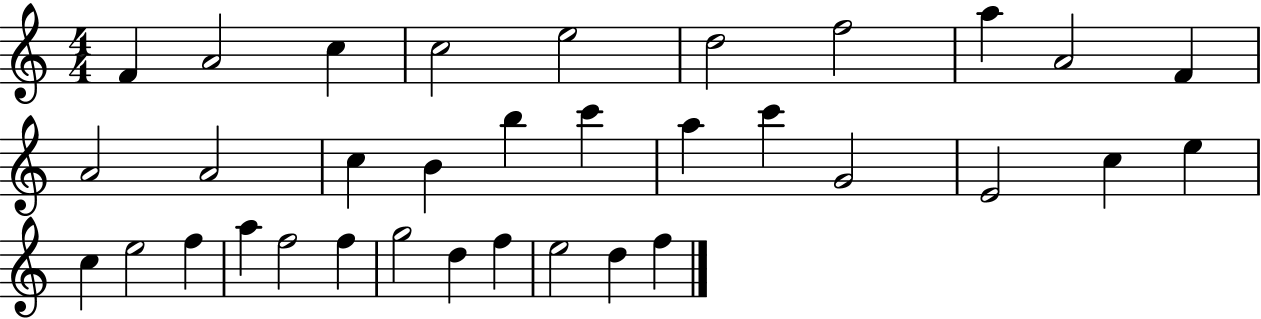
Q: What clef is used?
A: treble